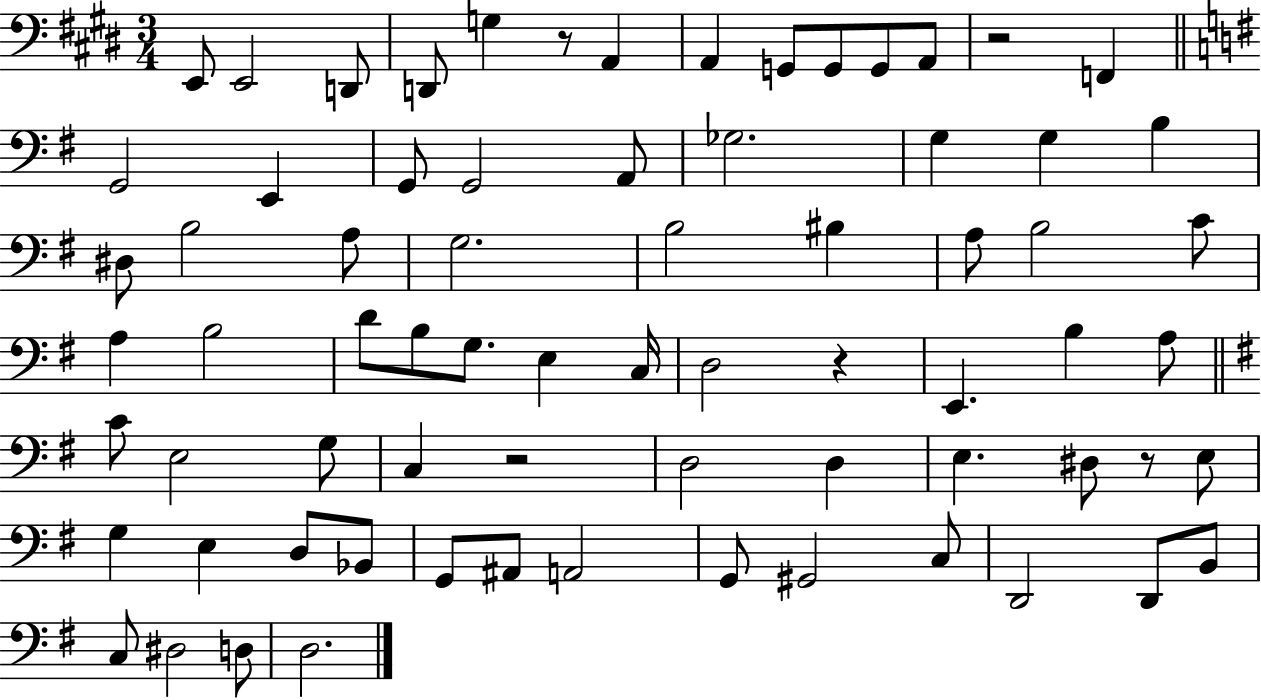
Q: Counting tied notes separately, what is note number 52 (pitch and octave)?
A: E3